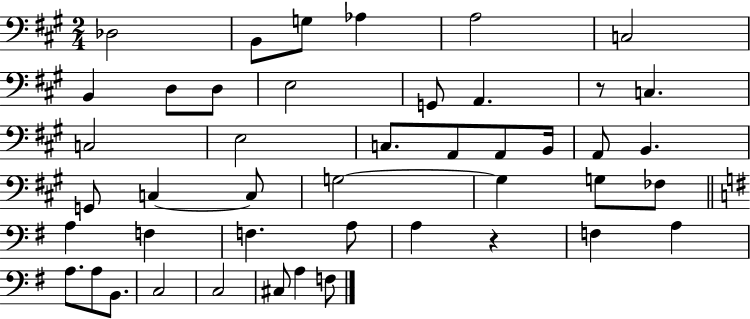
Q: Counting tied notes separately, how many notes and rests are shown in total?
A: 45